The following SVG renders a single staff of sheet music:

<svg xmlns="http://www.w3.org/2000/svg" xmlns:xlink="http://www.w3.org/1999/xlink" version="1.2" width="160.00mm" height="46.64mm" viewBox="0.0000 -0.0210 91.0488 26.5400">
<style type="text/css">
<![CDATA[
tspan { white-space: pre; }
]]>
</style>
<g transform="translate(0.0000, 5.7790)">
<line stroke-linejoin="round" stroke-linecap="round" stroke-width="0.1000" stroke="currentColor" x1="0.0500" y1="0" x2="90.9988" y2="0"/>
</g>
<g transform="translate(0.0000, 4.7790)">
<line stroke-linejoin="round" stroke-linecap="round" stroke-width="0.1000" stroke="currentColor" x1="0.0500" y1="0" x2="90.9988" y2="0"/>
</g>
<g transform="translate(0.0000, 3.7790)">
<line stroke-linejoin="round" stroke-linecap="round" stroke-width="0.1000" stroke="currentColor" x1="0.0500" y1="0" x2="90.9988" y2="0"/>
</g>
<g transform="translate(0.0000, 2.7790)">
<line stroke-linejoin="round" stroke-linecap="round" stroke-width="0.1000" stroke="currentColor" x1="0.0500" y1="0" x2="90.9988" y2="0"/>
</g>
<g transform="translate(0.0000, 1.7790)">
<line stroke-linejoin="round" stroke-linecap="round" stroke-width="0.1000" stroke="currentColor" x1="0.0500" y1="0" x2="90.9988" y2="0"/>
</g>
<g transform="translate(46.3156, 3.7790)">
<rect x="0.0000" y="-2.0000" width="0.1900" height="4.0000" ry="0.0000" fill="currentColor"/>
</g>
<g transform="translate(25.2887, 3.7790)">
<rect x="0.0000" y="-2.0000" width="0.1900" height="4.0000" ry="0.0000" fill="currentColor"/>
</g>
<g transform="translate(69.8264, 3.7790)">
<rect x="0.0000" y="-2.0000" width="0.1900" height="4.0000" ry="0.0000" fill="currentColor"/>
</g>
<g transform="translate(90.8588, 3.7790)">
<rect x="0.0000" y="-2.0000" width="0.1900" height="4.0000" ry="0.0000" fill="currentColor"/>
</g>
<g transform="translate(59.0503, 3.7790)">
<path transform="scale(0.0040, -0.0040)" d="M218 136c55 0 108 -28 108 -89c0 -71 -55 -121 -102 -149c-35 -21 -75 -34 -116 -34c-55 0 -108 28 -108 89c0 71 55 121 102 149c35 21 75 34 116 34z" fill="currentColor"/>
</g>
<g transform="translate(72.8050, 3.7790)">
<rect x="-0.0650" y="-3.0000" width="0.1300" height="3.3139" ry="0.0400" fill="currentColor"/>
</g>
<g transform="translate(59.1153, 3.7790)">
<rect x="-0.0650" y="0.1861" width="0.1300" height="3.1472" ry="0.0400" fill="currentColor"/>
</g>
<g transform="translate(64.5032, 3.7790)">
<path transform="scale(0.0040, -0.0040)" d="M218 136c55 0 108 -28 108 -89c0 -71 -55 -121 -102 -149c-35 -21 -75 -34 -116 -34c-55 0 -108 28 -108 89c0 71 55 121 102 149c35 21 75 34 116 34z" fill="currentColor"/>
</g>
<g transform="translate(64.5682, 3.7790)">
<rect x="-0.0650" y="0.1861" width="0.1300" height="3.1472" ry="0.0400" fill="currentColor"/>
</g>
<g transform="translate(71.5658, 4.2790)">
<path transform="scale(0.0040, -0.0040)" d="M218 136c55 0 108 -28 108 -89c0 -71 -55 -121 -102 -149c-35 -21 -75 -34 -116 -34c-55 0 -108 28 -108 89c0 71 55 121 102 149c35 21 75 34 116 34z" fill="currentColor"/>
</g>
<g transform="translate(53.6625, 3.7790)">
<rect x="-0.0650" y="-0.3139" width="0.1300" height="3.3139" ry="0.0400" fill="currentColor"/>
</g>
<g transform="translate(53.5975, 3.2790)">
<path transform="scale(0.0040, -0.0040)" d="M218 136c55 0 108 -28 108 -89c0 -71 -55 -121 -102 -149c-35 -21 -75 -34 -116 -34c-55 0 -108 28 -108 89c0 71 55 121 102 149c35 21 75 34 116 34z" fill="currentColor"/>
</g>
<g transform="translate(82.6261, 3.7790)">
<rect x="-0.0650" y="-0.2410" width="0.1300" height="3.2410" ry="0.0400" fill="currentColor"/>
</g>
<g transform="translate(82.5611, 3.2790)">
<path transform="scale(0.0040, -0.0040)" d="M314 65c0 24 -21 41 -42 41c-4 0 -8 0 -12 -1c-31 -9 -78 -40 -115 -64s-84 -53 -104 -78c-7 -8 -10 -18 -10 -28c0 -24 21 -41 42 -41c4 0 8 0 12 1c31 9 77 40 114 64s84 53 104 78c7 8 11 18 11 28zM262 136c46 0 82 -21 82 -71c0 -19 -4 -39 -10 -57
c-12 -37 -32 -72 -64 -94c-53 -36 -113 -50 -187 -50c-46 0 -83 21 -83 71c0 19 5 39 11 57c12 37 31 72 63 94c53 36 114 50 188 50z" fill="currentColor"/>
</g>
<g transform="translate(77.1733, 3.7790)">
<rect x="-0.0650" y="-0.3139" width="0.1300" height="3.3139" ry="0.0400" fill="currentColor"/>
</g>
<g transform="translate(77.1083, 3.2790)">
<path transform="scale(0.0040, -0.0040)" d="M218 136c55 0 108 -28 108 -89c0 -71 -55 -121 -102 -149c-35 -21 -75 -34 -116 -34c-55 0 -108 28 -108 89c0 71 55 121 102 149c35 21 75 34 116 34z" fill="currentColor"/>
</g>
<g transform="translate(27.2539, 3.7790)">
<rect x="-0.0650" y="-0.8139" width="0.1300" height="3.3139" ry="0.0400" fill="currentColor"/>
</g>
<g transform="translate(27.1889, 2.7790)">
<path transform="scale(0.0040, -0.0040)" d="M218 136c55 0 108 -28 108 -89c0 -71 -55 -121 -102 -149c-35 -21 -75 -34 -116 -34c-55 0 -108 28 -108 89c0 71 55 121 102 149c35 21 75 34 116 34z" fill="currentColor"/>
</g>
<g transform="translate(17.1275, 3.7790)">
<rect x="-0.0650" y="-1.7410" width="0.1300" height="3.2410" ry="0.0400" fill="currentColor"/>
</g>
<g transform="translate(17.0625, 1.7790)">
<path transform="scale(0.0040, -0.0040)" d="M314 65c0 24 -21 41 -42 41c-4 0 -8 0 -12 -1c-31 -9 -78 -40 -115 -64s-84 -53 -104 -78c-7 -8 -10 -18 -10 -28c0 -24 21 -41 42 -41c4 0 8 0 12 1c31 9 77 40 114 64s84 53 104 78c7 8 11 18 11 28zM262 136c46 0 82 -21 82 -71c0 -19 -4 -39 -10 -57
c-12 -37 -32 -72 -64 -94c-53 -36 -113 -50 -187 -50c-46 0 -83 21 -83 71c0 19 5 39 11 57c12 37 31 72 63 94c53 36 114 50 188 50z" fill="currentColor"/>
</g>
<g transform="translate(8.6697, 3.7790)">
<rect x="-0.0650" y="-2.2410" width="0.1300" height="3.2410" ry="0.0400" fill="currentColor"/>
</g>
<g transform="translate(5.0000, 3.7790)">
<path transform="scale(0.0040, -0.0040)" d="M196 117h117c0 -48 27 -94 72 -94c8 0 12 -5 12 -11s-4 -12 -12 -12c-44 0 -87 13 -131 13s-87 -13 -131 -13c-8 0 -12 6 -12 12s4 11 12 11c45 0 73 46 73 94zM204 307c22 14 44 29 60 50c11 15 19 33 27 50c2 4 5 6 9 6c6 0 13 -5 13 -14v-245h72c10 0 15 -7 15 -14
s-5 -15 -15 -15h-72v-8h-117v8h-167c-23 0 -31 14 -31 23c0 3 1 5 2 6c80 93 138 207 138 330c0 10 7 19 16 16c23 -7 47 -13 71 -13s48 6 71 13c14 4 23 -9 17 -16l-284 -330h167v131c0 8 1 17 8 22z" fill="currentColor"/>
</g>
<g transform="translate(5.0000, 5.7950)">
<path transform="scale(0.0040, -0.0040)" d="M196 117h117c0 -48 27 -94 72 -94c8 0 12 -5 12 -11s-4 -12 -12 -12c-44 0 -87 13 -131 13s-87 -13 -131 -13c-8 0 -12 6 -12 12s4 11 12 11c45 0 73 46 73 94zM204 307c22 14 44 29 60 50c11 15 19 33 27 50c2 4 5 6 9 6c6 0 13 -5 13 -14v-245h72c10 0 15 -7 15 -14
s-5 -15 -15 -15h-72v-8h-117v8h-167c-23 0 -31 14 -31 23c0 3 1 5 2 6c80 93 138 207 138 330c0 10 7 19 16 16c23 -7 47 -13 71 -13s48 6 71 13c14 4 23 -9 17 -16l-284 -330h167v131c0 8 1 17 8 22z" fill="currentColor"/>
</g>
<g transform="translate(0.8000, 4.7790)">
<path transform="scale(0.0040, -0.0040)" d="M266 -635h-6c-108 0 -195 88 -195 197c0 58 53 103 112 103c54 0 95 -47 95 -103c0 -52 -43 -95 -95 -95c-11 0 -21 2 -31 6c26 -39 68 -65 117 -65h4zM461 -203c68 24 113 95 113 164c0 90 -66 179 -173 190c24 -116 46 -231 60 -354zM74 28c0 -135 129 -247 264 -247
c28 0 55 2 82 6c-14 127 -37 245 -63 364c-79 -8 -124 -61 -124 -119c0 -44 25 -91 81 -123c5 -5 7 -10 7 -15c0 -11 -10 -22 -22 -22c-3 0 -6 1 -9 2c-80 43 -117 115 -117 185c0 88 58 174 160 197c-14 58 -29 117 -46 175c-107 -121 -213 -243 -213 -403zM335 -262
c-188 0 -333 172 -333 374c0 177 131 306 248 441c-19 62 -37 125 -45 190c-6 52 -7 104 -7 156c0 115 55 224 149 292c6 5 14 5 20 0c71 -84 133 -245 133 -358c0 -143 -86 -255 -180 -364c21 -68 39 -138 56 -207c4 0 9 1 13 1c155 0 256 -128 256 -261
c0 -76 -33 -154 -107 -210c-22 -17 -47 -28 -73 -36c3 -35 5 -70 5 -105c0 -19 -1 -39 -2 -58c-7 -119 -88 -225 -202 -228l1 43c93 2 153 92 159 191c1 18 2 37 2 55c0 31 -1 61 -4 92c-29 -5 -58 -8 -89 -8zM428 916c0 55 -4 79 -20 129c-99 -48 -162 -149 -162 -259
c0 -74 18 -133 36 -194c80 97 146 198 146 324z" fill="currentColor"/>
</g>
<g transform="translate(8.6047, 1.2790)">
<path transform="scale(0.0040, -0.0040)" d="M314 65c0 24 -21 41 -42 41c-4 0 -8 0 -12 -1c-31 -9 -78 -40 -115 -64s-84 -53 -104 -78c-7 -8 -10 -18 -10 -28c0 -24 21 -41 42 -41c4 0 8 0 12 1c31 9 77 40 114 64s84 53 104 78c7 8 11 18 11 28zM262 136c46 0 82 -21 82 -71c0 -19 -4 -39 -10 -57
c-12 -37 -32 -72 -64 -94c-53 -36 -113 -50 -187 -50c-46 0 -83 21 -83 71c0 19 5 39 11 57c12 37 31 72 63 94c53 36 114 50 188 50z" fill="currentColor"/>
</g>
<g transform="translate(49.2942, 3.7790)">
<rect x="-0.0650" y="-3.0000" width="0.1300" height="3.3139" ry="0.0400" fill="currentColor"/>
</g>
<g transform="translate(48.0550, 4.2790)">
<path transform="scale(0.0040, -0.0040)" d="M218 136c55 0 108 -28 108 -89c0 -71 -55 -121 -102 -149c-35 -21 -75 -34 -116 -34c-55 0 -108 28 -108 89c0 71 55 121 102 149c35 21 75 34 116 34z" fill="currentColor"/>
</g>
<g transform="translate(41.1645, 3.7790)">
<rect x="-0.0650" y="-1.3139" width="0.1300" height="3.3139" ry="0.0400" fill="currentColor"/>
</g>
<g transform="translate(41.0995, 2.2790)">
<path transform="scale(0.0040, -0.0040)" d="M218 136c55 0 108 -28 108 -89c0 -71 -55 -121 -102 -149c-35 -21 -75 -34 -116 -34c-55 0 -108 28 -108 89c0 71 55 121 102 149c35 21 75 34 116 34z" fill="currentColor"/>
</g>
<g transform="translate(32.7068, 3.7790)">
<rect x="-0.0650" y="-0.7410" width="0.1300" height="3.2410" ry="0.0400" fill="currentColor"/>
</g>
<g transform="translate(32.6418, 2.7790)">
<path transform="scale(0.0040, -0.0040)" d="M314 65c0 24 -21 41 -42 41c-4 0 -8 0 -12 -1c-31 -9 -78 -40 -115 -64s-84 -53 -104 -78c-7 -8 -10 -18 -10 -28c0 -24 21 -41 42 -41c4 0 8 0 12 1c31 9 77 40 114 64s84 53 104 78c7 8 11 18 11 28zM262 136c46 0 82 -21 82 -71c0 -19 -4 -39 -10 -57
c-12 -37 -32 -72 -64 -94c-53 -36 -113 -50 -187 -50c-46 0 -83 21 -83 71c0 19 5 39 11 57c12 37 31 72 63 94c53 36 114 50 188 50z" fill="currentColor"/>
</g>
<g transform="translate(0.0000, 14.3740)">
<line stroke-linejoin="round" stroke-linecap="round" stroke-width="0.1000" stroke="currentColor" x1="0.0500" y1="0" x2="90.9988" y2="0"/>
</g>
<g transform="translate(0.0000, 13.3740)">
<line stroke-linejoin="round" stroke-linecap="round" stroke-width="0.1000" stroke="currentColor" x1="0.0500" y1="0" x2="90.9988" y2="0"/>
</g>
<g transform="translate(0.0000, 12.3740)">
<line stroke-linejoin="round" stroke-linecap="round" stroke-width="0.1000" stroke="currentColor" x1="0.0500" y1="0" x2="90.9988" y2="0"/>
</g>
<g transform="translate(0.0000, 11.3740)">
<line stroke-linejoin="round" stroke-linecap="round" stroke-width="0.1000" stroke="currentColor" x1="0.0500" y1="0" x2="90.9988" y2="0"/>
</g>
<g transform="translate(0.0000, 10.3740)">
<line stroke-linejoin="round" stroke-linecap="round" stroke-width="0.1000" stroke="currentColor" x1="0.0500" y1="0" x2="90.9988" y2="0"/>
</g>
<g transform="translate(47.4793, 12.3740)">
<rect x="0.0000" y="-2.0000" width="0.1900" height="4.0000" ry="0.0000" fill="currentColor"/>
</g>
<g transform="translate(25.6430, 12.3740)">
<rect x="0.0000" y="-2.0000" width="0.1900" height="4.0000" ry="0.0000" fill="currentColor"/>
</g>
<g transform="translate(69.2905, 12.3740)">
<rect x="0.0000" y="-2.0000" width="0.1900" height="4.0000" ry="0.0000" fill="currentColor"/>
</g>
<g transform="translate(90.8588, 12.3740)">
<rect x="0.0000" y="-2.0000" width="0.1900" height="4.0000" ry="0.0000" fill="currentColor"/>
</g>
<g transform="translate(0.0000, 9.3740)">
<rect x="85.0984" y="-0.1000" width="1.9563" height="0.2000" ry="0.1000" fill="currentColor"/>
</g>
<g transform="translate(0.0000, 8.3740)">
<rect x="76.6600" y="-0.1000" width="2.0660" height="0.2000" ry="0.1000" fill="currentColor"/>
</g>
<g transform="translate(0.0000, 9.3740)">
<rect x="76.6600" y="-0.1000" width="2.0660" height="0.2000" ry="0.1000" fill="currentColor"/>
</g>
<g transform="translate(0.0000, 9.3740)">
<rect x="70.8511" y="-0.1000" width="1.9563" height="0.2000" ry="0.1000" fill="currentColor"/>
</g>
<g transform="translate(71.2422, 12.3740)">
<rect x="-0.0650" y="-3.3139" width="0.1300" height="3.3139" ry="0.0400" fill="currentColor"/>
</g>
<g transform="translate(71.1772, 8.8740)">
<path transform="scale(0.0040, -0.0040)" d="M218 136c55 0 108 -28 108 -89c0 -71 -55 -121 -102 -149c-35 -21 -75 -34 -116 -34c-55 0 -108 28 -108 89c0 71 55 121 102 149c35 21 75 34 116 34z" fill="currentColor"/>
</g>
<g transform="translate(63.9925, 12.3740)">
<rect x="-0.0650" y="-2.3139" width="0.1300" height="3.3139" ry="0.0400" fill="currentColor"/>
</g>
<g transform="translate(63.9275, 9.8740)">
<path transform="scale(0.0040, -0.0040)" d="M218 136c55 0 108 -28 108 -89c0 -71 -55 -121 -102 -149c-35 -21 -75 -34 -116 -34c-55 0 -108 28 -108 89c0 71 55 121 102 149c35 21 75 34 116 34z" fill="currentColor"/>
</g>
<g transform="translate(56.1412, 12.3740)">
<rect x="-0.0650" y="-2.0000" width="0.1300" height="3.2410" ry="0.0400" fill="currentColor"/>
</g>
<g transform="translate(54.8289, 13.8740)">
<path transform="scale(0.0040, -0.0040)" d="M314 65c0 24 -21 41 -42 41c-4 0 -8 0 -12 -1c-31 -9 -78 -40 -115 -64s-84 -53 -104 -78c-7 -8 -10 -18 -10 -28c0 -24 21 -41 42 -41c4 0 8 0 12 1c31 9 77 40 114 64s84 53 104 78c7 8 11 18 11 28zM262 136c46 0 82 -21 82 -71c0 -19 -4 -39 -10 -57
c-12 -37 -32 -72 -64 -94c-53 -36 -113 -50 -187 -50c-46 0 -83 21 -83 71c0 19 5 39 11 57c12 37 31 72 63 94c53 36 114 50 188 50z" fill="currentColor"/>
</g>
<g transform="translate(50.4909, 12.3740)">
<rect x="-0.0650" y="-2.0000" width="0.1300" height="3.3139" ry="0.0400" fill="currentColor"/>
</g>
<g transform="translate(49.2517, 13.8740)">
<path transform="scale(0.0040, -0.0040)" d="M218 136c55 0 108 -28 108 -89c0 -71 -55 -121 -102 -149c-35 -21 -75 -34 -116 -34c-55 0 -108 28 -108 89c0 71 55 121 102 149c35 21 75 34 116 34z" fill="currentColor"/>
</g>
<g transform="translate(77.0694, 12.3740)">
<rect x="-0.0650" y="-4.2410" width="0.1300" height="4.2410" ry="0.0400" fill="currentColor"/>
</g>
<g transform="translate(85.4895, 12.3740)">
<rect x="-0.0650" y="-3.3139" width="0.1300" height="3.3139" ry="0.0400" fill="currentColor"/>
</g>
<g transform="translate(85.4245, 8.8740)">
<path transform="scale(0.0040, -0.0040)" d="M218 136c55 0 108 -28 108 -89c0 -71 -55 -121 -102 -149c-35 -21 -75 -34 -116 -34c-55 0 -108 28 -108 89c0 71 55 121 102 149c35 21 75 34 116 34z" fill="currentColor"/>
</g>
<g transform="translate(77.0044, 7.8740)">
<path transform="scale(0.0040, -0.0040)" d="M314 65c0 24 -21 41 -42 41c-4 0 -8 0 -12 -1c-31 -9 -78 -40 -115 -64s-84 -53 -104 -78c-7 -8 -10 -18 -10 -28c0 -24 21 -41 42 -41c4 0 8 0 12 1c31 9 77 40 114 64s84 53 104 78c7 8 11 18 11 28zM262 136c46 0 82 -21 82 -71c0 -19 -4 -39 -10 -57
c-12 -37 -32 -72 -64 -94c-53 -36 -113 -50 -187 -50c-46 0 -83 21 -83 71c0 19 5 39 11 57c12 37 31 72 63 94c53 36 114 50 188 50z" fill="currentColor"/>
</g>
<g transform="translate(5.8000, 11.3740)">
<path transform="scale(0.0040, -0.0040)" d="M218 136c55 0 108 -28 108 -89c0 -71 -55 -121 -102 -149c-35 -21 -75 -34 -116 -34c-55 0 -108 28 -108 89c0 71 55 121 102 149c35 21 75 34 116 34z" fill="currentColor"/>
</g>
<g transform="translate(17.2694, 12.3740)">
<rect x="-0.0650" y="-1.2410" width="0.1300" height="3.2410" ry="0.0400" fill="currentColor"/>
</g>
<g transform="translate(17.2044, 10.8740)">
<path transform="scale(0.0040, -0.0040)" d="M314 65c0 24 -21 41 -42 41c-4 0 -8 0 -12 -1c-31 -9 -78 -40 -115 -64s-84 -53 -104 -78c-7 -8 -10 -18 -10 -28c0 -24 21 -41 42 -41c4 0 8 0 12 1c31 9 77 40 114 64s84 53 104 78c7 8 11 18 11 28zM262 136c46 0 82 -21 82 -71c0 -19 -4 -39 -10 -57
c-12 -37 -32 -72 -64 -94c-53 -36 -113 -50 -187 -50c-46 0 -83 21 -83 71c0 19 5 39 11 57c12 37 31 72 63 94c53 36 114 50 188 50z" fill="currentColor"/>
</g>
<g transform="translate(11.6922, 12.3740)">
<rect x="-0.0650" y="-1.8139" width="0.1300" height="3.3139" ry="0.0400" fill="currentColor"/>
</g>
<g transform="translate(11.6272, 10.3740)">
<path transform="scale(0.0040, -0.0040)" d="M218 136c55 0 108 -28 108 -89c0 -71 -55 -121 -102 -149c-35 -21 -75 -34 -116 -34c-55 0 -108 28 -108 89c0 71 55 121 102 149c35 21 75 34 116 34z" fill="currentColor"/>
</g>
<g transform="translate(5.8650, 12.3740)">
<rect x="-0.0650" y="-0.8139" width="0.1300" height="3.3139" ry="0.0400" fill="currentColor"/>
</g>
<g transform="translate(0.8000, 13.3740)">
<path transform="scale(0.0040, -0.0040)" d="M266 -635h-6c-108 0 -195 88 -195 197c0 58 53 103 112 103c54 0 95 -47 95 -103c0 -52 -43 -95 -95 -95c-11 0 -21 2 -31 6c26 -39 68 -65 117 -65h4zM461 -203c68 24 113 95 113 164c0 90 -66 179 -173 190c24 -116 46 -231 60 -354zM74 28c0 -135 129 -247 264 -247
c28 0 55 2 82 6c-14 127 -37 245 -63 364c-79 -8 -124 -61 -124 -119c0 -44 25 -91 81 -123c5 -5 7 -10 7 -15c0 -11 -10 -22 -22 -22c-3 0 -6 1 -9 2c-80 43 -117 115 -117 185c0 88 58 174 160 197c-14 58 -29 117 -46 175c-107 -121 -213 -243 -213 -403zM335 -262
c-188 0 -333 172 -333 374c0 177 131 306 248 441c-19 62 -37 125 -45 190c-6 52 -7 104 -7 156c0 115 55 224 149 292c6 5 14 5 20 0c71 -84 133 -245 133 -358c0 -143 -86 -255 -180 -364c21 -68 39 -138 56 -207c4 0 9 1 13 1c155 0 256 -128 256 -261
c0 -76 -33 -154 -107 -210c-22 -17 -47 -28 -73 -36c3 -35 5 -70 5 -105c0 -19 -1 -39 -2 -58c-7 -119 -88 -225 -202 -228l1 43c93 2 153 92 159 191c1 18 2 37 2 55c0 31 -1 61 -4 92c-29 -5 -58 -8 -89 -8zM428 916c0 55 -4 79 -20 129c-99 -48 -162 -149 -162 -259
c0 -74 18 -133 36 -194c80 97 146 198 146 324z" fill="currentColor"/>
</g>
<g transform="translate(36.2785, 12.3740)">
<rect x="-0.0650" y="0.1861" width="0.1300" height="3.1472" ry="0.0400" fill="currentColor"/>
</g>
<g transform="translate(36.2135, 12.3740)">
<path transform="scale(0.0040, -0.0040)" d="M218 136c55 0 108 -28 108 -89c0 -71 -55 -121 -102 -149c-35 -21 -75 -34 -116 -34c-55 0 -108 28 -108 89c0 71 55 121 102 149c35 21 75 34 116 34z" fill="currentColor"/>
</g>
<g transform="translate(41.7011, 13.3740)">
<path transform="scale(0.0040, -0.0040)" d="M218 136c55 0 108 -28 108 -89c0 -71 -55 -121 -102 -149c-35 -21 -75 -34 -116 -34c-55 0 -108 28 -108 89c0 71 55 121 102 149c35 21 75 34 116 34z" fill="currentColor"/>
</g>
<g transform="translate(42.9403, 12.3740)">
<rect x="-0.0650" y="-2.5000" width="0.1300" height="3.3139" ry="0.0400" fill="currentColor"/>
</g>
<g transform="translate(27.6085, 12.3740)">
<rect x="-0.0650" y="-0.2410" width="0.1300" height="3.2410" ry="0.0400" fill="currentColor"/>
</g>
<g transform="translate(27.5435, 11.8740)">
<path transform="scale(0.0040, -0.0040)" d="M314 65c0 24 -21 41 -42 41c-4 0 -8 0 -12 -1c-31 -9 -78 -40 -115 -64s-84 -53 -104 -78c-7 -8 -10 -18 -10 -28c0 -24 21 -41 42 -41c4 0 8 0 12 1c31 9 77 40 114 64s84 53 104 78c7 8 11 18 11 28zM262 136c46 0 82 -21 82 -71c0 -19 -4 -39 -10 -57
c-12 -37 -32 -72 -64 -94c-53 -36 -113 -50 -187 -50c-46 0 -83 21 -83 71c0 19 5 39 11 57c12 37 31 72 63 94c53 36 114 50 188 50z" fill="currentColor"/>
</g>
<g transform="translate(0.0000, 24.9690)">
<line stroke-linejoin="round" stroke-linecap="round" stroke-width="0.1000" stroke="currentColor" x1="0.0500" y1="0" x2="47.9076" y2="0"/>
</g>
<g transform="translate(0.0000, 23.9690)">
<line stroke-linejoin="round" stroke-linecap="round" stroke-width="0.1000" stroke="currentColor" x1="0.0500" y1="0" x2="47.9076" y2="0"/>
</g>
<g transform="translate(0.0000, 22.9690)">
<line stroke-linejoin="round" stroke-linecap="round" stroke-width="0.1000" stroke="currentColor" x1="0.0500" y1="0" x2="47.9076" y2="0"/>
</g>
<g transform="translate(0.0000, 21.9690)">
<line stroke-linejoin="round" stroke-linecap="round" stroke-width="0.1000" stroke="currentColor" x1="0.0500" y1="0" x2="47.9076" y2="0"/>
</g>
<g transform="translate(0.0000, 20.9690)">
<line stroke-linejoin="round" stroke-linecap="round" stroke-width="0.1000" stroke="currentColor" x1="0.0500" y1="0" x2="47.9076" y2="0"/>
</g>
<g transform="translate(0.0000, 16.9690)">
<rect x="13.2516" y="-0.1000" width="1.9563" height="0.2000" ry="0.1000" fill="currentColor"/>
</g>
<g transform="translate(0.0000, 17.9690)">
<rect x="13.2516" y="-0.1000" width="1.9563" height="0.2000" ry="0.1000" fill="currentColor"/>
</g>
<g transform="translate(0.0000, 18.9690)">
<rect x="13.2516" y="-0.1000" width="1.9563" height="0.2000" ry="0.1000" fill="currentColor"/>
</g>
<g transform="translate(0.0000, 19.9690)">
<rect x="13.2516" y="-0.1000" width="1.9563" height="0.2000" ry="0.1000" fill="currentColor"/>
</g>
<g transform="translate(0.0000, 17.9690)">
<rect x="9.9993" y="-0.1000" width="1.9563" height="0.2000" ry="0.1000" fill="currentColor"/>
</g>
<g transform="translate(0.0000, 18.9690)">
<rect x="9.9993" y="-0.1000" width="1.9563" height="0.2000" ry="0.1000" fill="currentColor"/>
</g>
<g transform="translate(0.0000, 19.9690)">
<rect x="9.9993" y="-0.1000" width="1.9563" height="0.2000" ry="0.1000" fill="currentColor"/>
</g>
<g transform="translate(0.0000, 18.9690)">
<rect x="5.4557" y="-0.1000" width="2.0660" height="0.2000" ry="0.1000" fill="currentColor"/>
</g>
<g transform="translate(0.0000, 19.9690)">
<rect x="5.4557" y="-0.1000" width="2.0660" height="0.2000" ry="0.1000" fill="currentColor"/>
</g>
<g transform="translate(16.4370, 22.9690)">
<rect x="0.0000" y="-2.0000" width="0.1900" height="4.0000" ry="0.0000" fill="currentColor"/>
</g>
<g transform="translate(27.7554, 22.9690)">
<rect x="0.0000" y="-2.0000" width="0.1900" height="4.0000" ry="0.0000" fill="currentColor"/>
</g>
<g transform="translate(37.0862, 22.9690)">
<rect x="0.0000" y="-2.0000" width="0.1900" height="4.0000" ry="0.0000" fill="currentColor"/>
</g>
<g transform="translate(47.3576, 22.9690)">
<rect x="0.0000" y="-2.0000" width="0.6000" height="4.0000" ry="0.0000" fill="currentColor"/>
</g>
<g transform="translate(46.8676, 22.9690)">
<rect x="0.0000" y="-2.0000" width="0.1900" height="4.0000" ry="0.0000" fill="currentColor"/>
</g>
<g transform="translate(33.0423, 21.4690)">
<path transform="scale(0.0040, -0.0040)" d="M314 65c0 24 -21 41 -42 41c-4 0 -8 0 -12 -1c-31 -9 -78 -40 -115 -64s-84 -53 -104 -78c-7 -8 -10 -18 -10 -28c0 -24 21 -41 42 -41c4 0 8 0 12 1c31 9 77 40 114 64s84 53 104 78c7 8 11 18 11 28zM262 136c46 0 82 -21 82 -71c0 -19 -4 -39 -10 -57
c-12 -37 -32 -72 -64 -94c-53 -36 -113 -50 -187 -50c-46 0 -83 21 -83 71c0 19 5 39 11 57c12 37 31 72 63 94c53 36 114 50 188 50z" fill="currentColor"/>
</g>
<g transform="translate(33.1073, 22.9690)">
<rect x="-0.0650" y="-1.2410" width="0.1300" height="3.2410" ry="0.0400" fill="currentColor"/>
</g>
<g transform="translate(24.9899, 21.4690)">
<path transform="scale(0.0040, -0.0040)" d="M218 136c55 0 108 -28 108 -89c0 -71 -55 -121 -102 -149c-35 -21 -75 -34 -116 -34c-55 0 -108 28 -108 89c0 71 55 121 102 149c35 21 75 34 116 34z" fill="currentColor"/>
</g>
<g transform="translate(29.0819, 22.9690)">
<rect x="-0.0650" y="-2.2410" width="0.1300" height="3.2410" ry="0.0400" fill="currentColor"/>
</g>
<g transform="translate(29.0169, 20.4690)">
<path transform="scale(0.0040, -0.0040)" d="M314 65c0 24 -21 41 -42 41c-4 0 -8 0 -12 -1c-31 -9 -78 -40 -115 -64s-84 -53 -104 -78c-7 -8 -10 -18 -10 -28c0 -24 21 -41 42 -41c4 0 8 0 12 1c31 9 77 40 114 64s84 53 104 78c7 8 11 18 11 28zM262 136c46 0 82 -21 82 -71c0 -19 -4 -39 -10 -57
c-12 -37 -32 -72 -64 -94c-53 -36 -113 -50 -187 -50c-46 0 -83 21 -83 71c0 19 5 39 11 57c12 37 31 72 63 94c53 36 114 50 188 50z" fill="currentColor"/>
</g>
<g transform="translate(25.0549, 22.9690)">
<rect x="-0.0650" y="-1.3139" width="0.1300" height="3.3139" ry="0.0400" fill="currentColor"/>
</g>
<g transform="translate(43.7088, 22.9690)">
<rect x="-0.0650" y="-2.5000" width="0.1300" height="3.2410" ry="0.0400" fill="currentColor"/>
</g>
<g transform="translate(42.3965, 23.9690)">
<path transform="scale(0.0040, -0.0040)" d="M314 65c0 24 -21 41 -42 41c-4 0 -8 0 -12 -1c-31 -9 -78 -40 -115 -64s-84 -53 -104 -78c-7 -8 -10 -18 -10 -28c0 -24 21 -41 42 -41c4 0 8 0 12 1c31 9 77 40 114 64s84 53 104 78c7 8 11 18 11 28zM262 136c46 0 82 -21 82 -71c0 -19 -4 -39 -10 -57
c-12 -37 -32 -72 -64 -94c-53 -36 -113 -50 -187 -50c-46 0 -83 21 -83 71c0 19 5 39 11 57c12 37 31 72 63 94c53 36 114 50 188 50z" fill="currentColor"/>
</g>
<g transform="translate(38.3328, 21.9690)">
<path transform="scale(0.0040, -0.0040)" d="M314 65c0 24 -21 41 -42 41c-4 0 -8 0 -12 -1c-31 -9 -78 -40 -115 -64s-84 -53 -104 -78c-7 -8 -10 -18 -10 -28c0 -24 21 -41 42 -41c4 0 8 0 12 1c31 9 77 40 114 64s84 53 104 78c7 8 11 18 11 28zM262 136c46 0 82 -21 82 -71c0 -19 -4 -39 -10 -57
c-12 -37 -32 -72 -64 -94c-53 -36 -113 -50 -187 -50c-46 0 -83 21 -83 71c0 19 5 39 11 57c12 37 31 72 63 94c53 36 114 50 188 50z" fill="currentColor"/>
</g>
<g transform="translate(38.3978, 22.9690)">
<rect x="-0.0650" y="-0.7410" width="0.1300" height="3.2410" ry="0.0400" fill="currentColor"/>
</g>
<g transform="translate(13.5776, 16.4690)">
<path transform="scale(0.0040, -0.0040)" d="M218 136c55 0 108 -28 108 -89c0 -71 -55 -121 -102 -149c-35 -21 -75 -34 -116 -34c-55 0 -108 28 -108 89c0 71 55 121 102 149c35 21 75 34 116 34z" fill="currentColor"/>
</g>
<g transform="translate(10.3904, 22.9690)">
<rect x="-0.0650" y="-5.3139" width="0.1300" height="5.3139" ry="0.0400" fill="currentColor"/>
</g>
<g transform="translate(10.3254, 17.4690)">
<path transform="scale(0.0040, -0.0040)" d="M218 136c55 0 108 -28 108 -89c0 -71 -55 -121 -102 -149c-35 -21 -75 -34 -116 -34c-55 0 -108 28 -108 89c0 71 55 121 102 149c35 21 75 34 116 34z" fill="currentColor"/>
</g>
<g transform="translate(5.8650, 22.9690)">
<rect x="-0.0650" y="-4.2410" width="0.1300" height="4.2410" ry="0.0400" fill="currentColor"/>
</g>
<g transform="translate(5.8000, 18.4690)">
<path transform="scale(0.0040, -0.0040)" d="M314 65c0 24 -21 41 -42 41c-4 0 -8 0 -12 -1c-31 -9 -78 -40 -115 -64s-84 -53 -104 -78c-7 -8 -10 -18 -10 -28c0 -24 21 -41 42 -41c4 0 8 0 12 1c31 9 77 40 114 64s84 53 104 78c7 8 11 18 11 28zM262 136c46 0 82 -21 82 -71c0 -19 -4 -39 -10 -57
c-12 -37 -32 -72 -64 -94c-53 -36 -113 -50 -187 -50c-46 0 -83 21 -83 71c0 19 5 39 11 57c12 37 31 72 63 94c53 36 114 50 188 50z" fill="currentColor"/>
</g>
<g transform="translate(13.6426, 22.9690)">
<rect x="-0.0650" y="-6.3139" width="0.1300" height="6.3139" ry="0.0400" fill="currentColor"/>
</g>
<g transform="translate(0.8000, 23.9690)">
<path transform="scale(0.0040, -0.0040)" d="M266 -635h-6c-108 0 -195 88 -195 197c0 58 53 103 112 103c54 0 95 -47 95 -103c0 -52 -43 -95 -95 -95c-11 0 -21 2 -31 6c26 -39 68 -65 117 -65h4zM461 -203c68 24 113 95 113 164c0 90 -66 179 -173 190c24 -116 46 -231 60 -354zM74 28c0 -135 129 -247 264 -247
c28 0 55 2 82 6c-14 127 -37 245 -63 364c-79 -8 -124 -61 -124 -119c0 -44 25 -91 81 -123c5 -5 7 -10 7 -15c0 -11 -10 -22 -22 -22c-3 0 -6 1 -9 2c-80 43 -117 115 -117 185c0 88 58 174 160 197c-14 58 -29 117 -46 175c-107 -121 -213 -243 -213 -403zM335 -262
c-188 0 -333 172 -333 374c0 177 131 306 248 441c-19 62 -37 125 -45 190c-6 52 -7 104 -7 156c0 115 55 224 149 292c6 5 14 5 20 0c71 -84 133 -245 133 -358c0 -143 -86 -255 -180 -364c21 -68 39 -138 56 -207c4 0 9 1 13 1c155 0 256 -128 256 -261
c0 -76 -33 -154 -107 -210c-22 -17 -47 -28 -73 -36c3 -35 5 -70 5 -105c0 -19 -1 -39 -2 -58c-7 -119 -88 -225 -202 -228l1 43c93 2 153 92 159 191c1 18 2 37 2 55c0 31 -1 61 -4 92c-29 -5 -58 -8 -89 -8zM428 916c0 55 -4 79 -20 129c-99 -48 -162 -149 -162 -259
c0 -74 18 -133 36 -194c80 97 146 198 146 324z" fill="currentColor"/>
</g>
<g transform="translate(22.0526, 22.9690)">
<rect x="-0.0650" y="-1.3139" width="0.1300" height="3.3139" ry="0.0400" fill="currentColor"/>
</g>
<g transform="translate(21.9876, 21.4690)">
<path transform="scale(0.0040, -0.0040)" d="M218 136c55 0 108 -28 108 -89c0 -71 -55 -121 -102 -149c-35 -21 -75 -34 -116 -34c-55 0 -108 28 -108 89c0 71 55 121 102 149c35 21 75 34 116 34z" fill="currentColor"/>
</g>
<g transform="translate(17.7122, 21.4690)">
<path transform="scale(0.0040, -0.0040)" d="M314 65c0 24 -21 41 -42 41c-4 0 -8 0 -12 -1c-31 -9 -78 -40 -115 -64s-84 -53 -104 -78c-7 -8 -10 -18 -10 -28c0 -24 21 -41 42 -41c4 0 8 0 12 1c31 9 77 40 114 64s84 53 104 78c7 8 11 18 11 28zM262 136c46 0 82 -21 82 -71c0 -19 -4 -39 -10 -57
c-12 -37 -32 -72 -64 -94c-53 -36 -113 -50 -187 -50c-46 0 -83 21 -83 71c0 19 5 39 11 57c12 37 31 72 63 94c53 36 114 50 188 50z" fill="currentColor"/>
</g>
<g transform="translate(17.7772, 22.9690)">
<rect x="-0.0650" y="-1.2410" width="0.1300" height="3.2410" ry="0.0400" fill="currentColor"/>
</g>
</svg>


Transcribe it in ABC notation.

X:1
T:
M:4/4
L:1/8
K:C
g4 f4 | d2 d4 e2 | A2 c2 B2 B2 | A2 c2 c4 |
d2 f2 e4 | c4 B2 G2 | F2 F4 g2 | b2 d'4 b2 |
d'4 f'2 a'2 | e4 e2 e2 | g4 e4 | d4 G4 |]